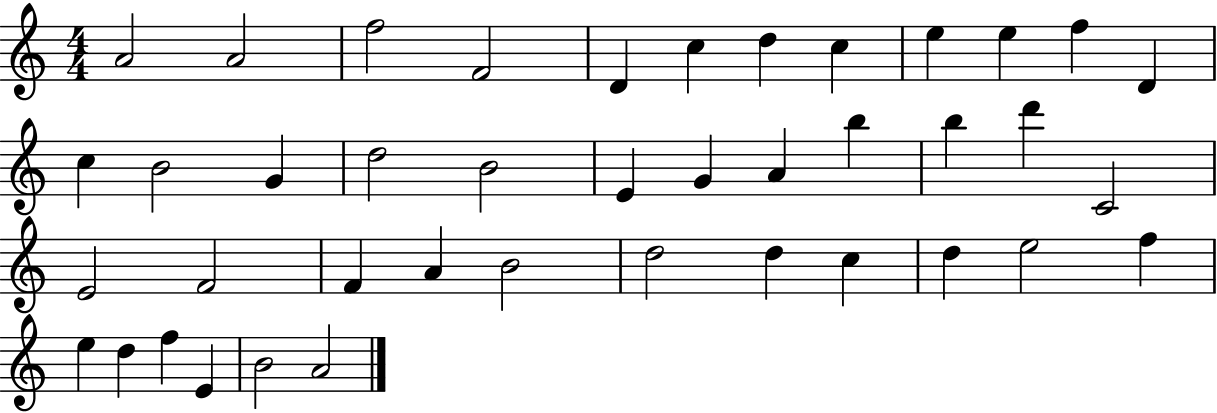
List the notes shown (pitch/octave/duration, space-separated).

A4/h A4/h F5/h F4/h D4/q C5/q D5/q C5/q E5/q E5/q F5/q D4/q C5/q B4/h G4/q D5/h B4/h E4/q G4/q A4/q B5/q B5/q D6/q C4/h E4/h F4/h F4/q A4/q B4/h D5/h D5/q C5/q D5/q E5/h F5/q E5/q D5/q F5/q E4/q B4/h A4/h